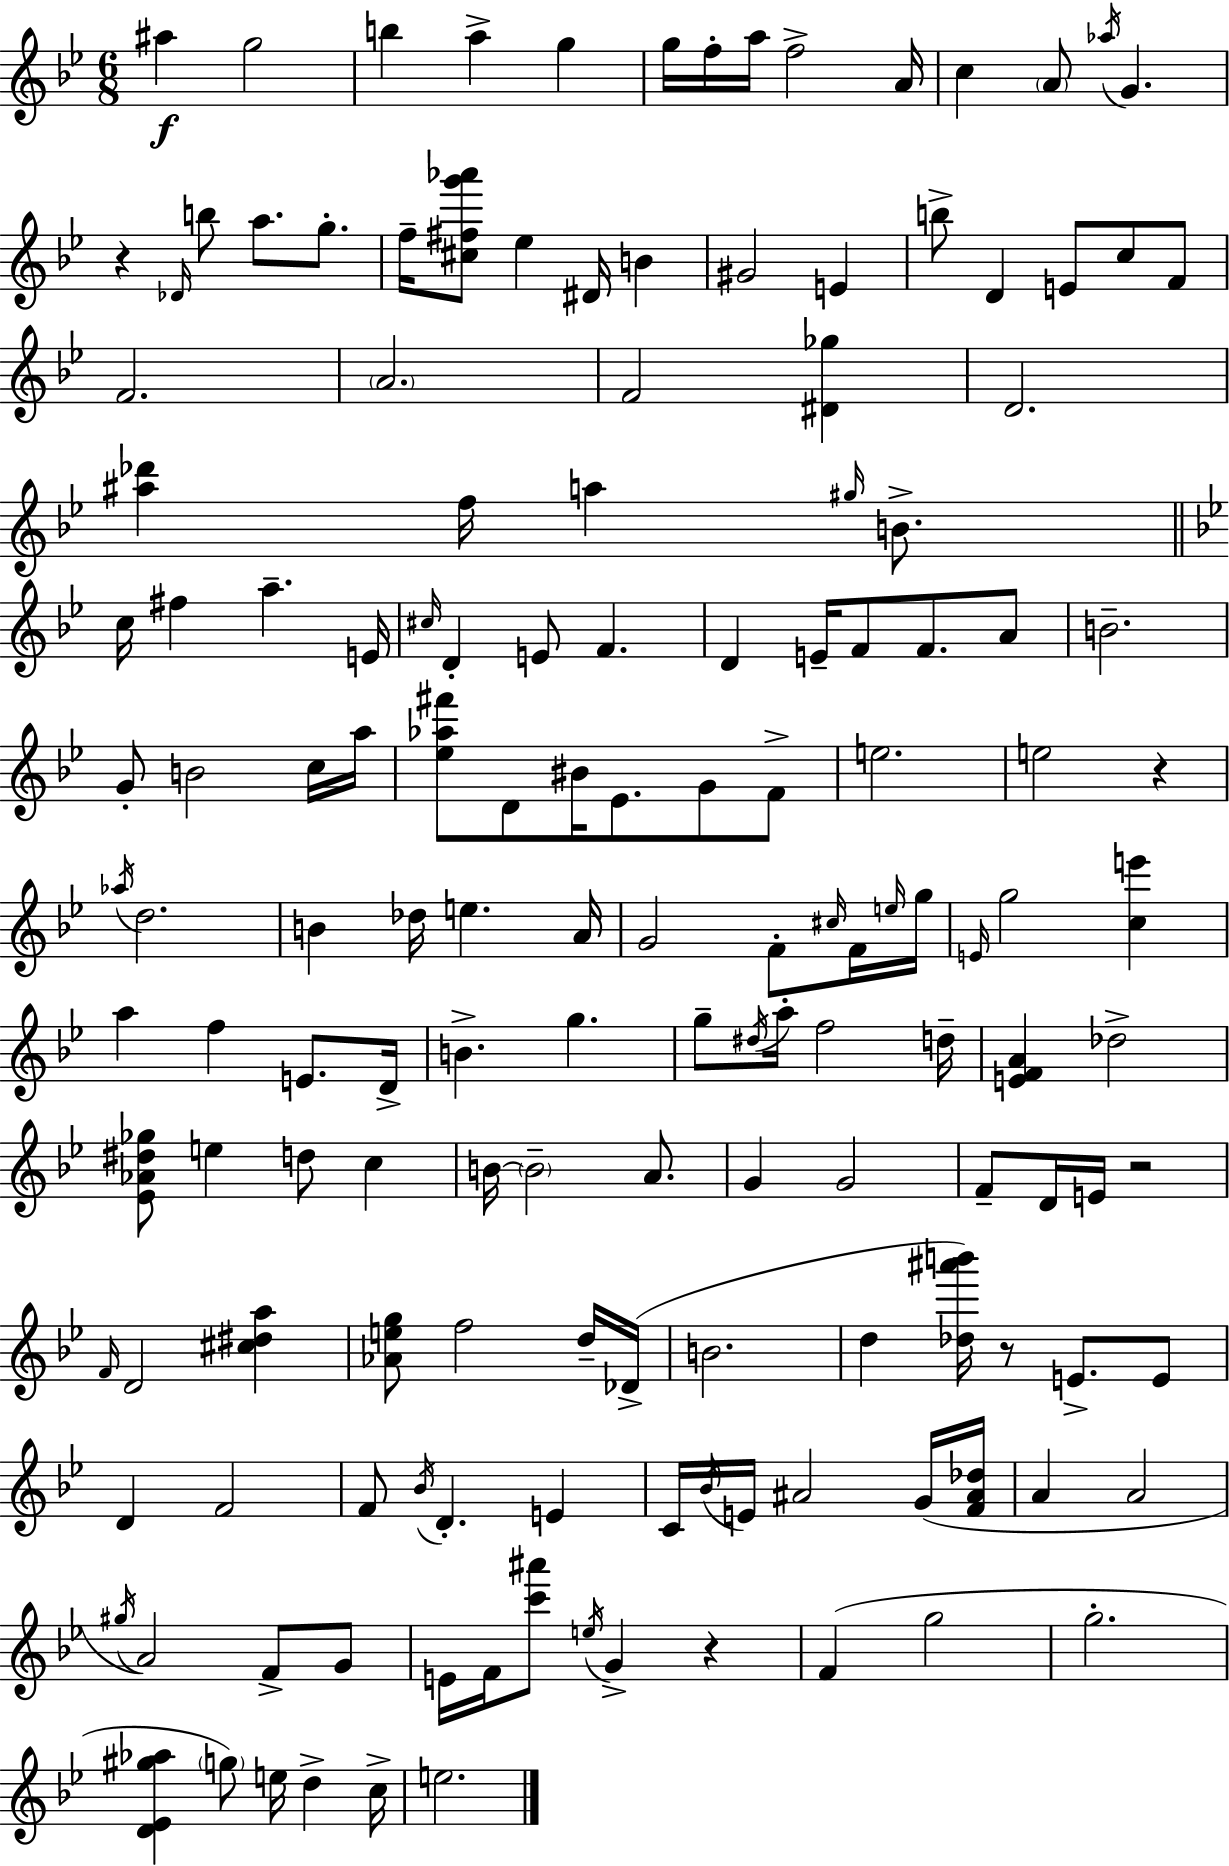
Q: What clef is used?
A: treble